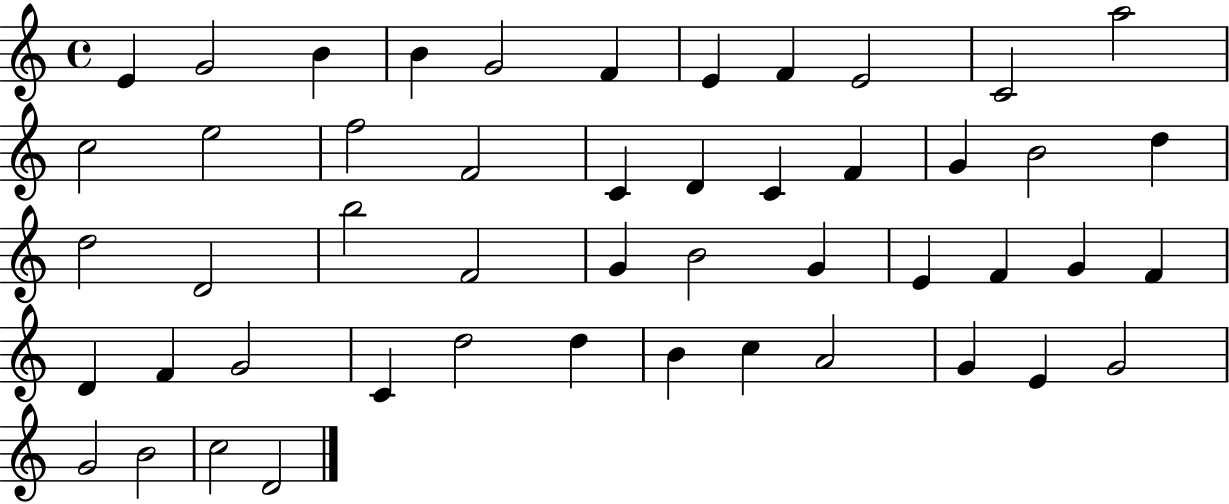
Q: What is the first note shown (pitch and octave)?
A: E4